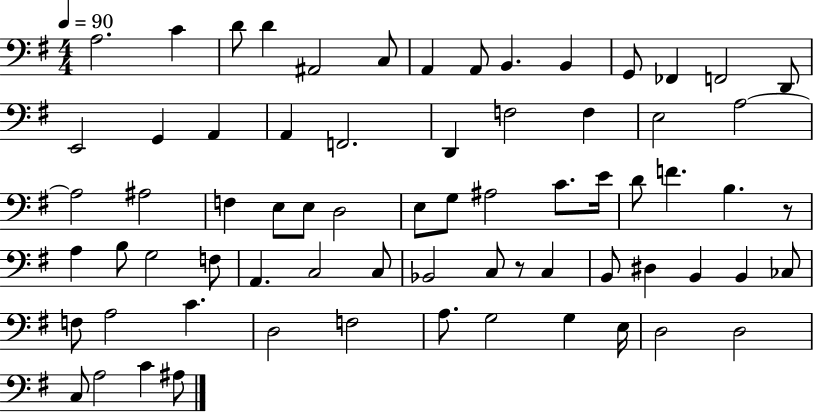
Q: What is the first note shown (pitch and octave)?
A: A3